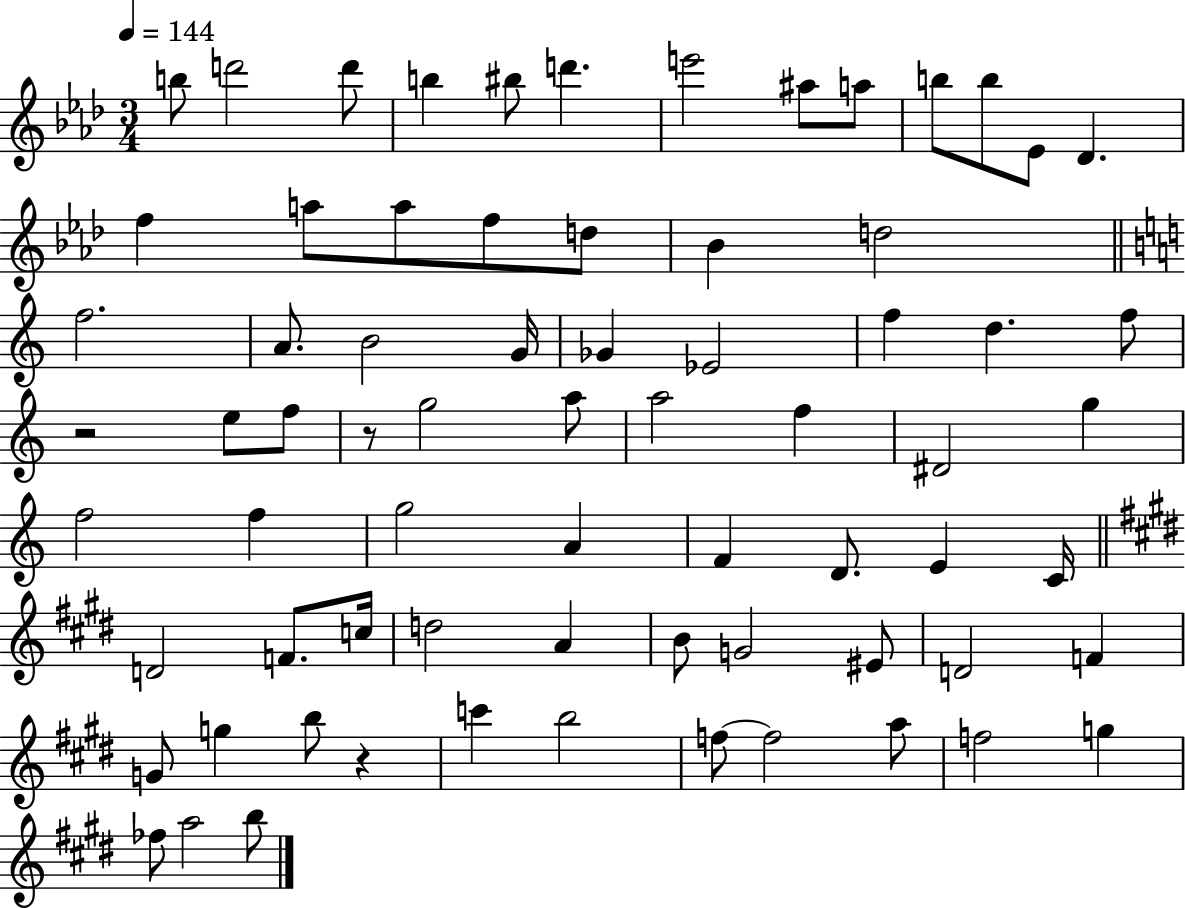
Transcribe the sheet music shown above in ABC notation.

X:1
T:
M:3/4
L:1/8
Q:1/4=144
K:Ab
=b =d'4 =d' | =b2 ^b =d'3 | =e'4 ^a =a | =b =b E D3 |
f2 =a =a f =d | B2 =d4 ||
K:C
f6 | A3/2 B4 G/2 | _G2 _E4 | f2 d3 f |
z4 e f | z g4 a | a4 f2 | ^D4 g2 |
f4 f2 | g4 A2 | F2 D3/2 E2 C/2 ||
K:E
=D4 =F3/2 =c/2 | =d4 A2 | B =G4 ^E | =D4 =F2 |
=G =g2 b z2 | =c'2 b4 | =f- =f4 a | =f4 =g2 |
_f a4 b |]